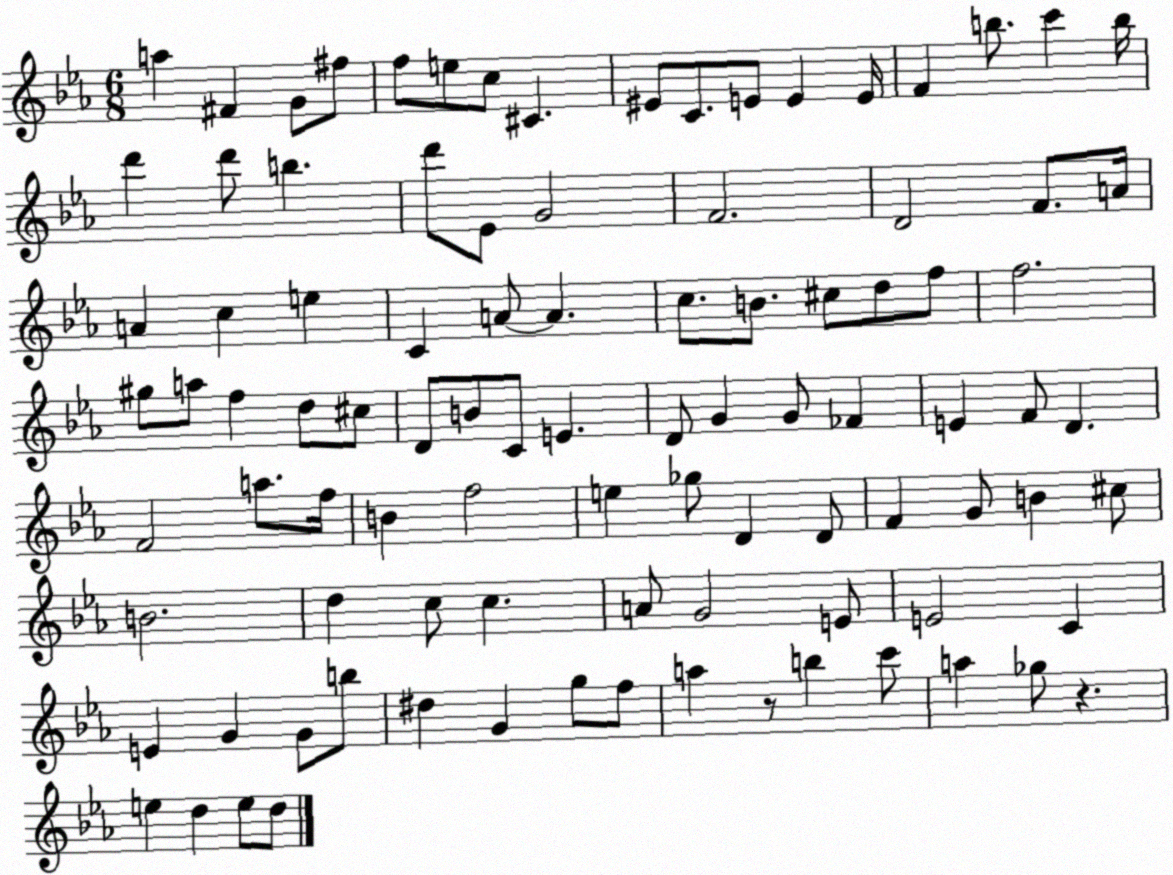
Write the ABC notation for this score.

X:1
T:
M:6/8
L:1/8
K:Eb
=a2 ^F2 G ^f | f =e c ^C3 | ^E C3/2 =E =E2 =E/2 | F2 =b3/2 c'2 =b/2 |
d'2 d' =b3 | d' E G4 | F6 | D4 F3/2 =A/2 |
=A2 c2 =e2 | C2 =A- =A3 | c3/2 =B3/2 ^c d f | f6 |
^g =a f2 d ^c | D =B C =E3 | D G2 G _F2 | =E2 F D3 |
F4 =a3/2 f/2 | =B2 f4 | =e2 _g D2 D | F2 G =B2 ^c |
=B6 | d2 c c3 | =A G4 =E | =E4 C2 |
=E2 G2 G =b | ^d2 G2 g f | =a2 z =b2 c' | =a2 _g z3 |
=e2 d2 =e d |]